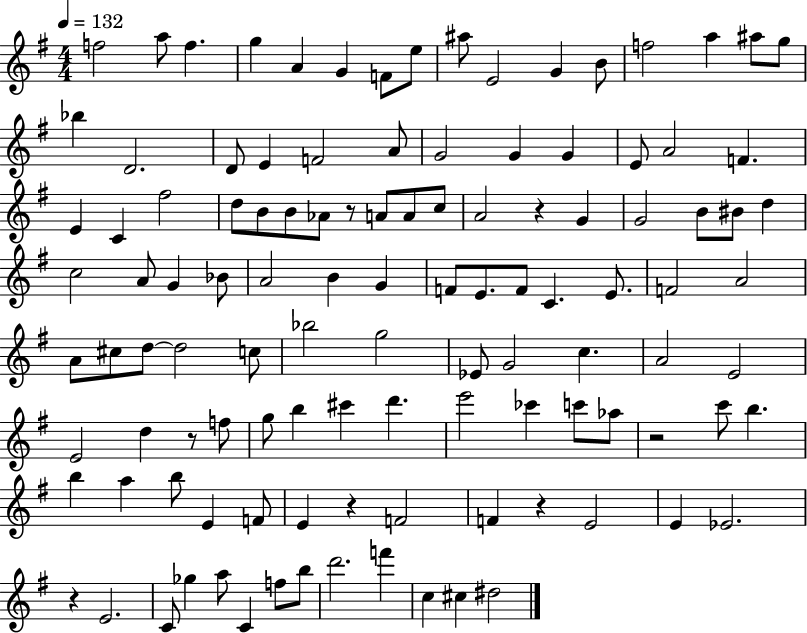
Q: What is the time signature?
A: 4/4